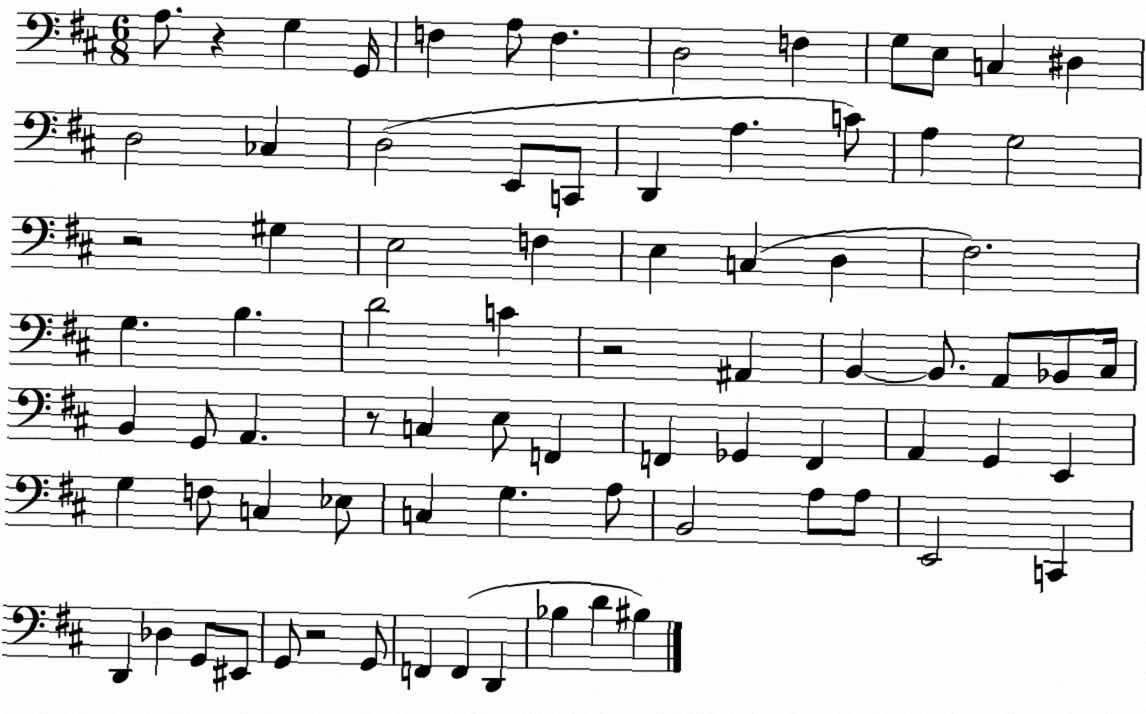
X:1
T:
M:6/8
L:1/8
K:D clef=bass
A,3/2 z2 G,2 G,,/2 | =F,2 A, =F,3 | D,4 =F,2 | G, E, =C,2 ^D,2 |
D,4 _C,2 | (D,4 E,, =C,, | D,,2 A,3 =C) | A,2 G,4 |
z4 ^G,2 | E,4 =F,2 | E,2 (=C,2 D,2 | F,6) |
G,3 B,3 | D4 =C2 | z4 ^A,,2 | B,,2- B,,3/2 A,, _B,, C,/2 |
B,,2 G,, A,,3 | z =C,2 E, =F,,2 | =F,,2 _G,,2 =F,,2 | A,,2 G,,2 E,,2 |
G,2 =F, =C,2 _E, | =C,2 G,3 A, | B,,4 A, A, | E,,4 =C,,2 |
D,,2 _D,2 G,, ^E,, | G,, z4 G,, | =F,,2 (=F,,2 D,,2 | _B,2 D2 ^B,2) |]